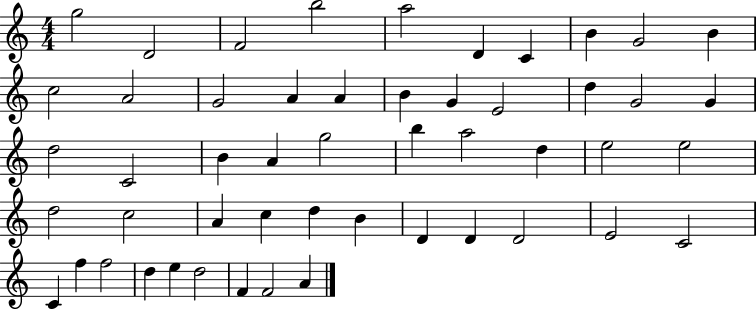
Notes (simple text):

G5/h D4/h F4/h B5/h A5/h D4/q C4/q B4/q G4/h B4/q C5/h A4/h G4/h A4/q A4/q B4/q G4/q E4/h D5/q G4/h G4/q D5/h C4/h B4/q A4/q G5/h B5/q A5/h D5/q E5/h E5/h D5/h C5/h A4/q C5/q D5/q B4/q D4/q D4/q D4/h E4/h C4/h C4/q F5/q F5/h D5/q E5/q D5/h F4/q F4/h A4/q